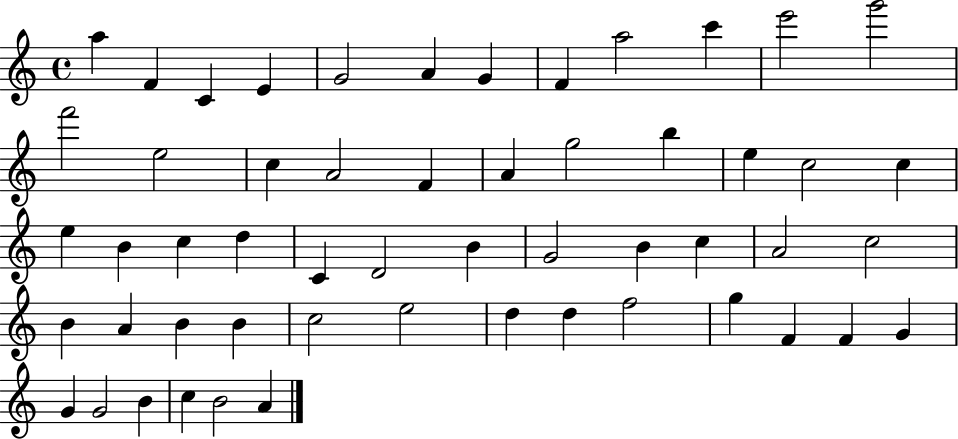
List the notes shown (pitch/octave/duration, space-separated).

A5/q F4/q C4/q E4/q G4/h A4/q G4/q F4/q A5/h C6/q E6/h G6/h F6/h E5/h C5/q A4/h F4/q A4/q G5/h B5/q E5/q C5/h C5/q E5/q B4/q C5/q D5/q C4/q D4/h B4/q G4/h B4/q C5/q A4/h C5/h B4/q A4/q B4/q B4/q C5/h E5/h D5/q D5/q F5/h G5/q F4/q F4/q G4/q G4/q G4/h B4/q C5/q B4/h A4/q